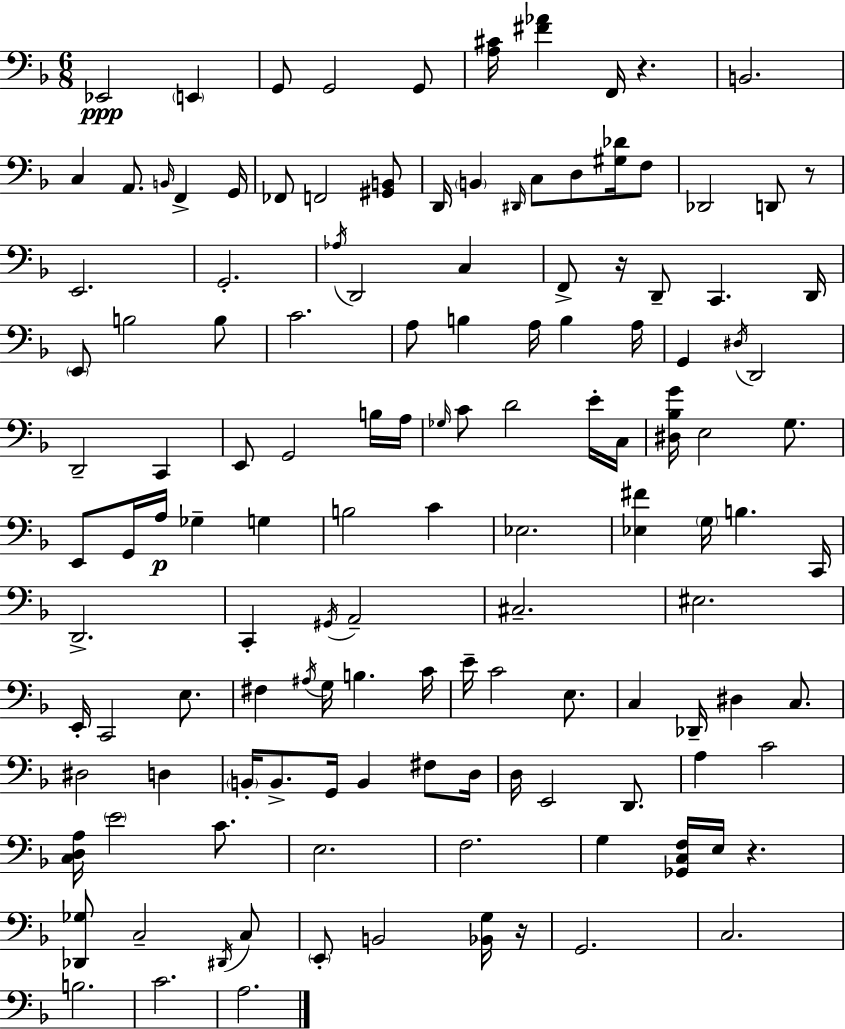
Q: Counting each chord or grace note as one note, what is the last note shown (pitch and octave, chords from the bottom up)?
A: A3